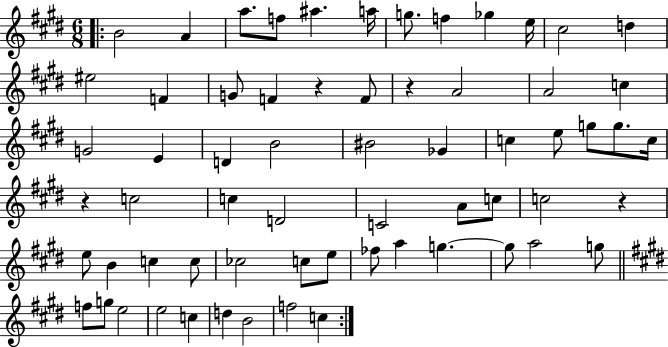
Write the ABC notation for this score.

X:1
T:
M:6/8
L:1/8
K:E
|: B4 A2 | a3/2 =f ^a3 =a/2 | =g3/2 =f2 _g2 e/2 | c4 =d2 |
^e4 =F2 | =G =F2 z2 =F | z2 A4 | A4 =c2 |
=G4 E2 | =D2 B4 | ^B4 _G2 | =c2 e =g =g3/2 =c/2 |
z2 =c4 | =c2 =D4 | =C4 A =c | =c4 z2 |
e B2 =c2 =c | _c4 =c e | _f a2 =g3- | =g a4 =g ||
K:E
=f =g e4 | e4 =c2 | =d2 B4 | =f4 =c2 :|